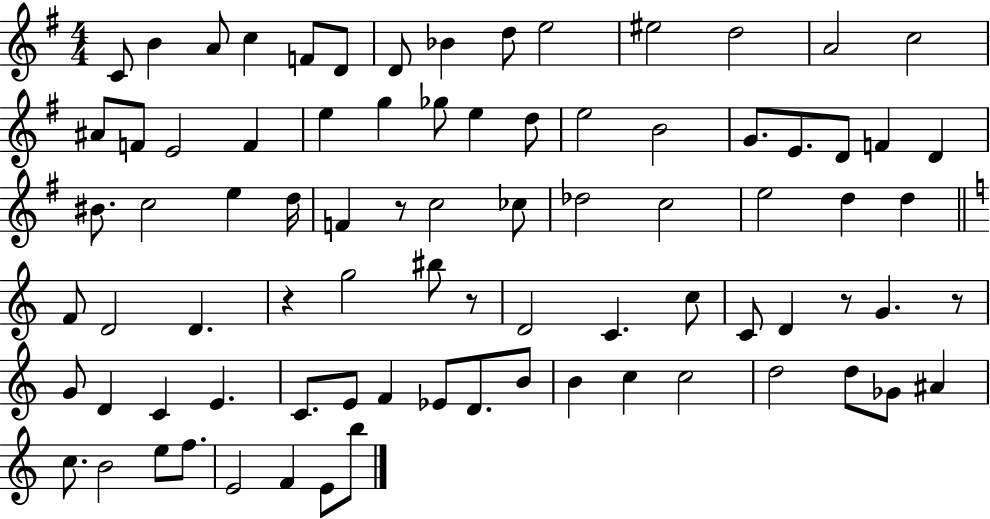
C4/e B4/q A4/e C5/q F4/e D4/e D4/e Bb4/q D5/e E5/h E#5/h D5/h A4/h C5/h A#4/e F4/e E4/h F4/q E5/q G5/q Gb5/e E5/q D5/e E5/h B4/h G4/e. E4/e. D4/e F4/q D4/q B#4/e. C5/h E5/q D5/s F4/q R/e C5/h Cb5/e Db5/h C5/h E5/h D5/q D5/q F4/e D4/h D4/q. R/q G5/h B#5/e R/e D4/h C4/q. C5/e C4/e D4/q R/e G4/q. R/e G4/e D4/q C4/q E4/q. C4/e. E4/e F4/q Eb4/e D4/e. B4/e B4/q C5/q C5/h D5/h D5/e Gb4/e A#4/q C5/e. B4/h E5/e F5/e. E4/h F4/q E4/e B5/e